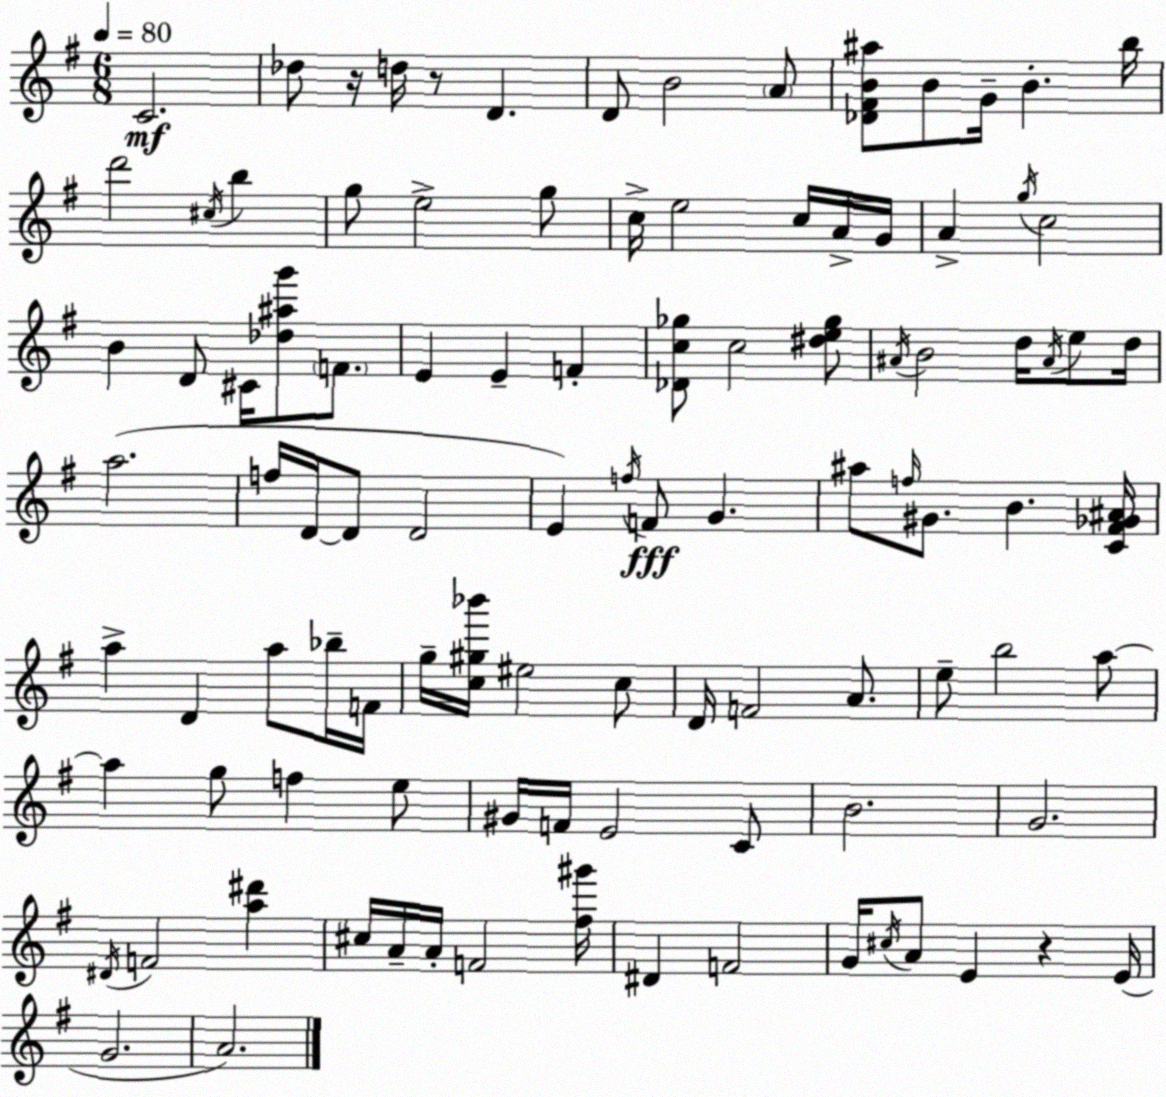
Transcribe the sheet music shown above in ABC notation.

X:1
T:
M:6/8
L:1/8
Q:1/4=80
K:Em
!mf!C6 | _d z/2 =d/2 z =D3 | D B4 A | [_DFB^a] B !tenuto!G/2 .B3 b/2 |
d'4 {/^c/2} b2 | g !accent!e4 g | !accent!c/2 e4 c/2 !accent!A/2 G/2 | !accent!A2 {/g/2} c4 |
B2 D ^C/2 [_d^ag'] =F3/2 | E2 !tenuto!E2 .=F2 | [_Dc_g] c4 [^de_g] | {/^A/2} B4 d/2 {/^A/2} e d/2 |
(a6 | =f/2 D/2- D D4 | E2) {/=f/2} !fff!=F G3 | ^a {=f/2} ^G3/2 B3 [C^F_G^A]/2 |
!accent!a2 D2 a !tenuto!_b/2 =F/2 | !tenuto!g/2 [c^g_b']/2 ^e4 c | D/2 =F4 A3/2 | !tenuto!e b4 a- |
a2 g =f2 e | ^G/2 =F/2 E4 C | B6 | G6 |
{/^D/2} =F4 [a^d']2 | ^c/2 !tenuto!A/2 .A/2 =F4 [^f^g']/2 | ^D2 =F4 | G/2 {/^c/2} A E2 z2 (E/2 |
G6 | A6) |]